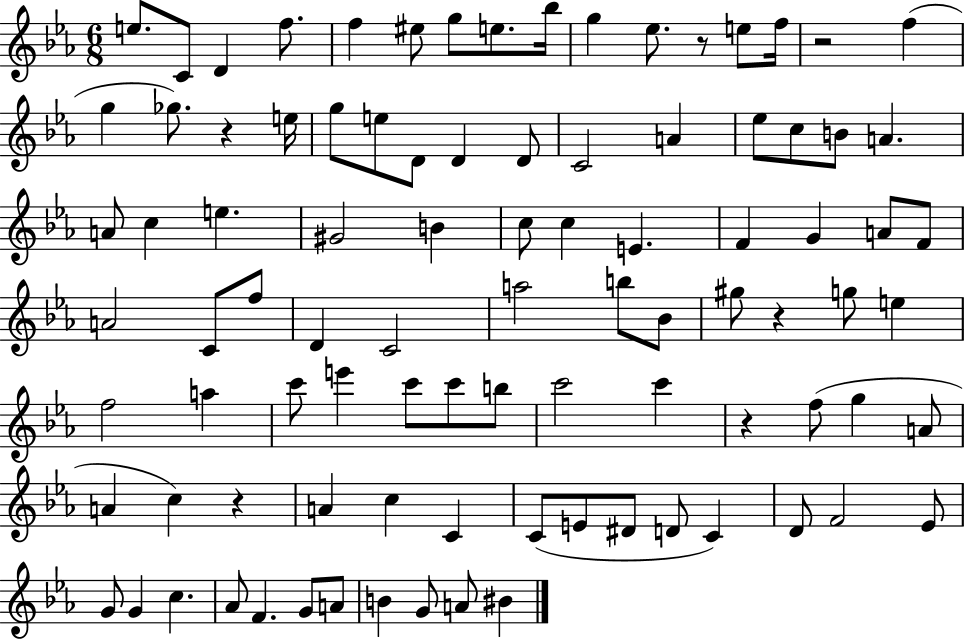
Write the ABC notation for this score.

X:1
T:
M:6/8
L:1/8
K:Eb
=e3/2 C D2 f3/2 | f2 ^e g =e3/2 b/2 | g2 e3/2 z =e f/2 | z4 (f2 |
g2 _g3/2) z2 =e/2 | g =e D D2 D | C4 =A2 | e c =B =A3 |
=A c2 =e3 | ^G4 =B2 | c c2 =E3 | F2 G2 =A F |
=A4 C f | D2 C4 | =a4 =b _B | ^g z2 =g =e2 |
f4 =a2 | c' =e'2 c' c' =b | c'4 c'2 | z2 (f g2 =A |
=A2 c2) z2 | =A2 c2 C2 | (C =E ^D =D C2) | D F4 E |
G G2 c3 | A F3 G =A | =B2 G =A ^B2 |]